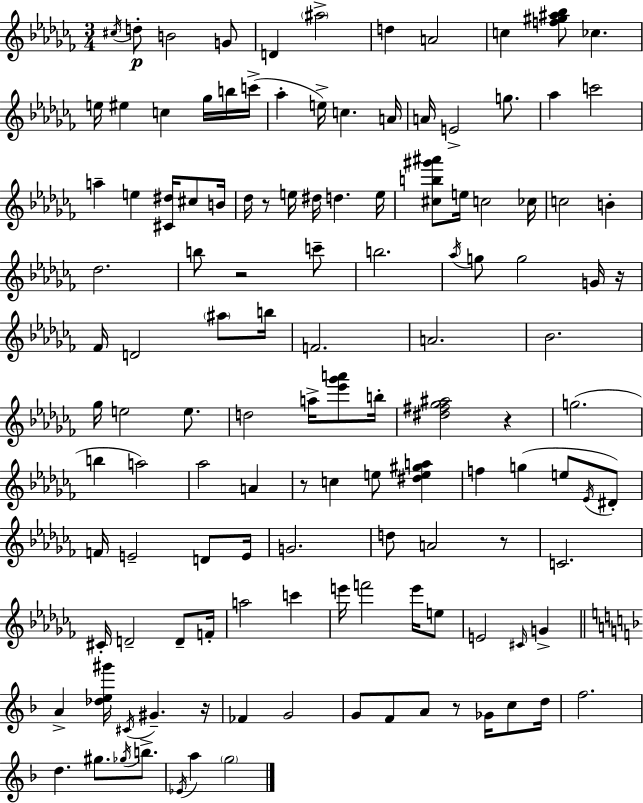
{C#5/s} D5/e B4/h G4/e D4/q A#5/h D5/q A4/h C5/q [F5,G#5,A#5,Bb5]/e Cb5/q. E5/s E#5/q C5/q Gb5/s B5/s C6/s Ab5/q E5/s C5/q. A4/s A4/s E4/h G5/e. Ab5/q C6/h A5/q E5/q [C#4,D#5]/s C#5/e B4/s Db5/s R/e E5/s D#5/s D5/q. E5/s [C#5,B5,G#6,A#6]/e E5/s C5/h Cb5/s C5/h B4/q Db5/h. B5/e R/h C6/e B5/h. {Ab5/s} G5/e G5/h G4/s R/s Fb4/s D4/h A#5/e B5/s F4/h. A4/h. Bb4/h. Gb5/s E5/h E5/e. D5/h A5/s [Eb6,Gb6,A6]/e B5/s [D#5,F#5,Gb5,A#5]/h R/q G5/h. B5/q A5/h Ab5/h A4/q R/e C5/q E5/e [D#5,E5,G#5,A5]/q F5/q G5/q E5/e {Eb4/s} D#4/e F4/s E4/h D4/e E4/s G4/h. D5/e A4/h R/e C4/h. C#4/s D4/h D4/e F4/s A5/h C6/q E6/s F6/h E6/s E5/e E4/h {C#4/s} G4/q A4/q [Db5,E5,G#6]/s {C#4/s} G#4/q. R/s Fb4/q G4/h G4/e F4/e A4/e R/e Gb4/s C5/e D5/s F5/h. D5/q. G#5/e. {Gb5/s} B5/e. {Eb4/s} A5/q G5/h